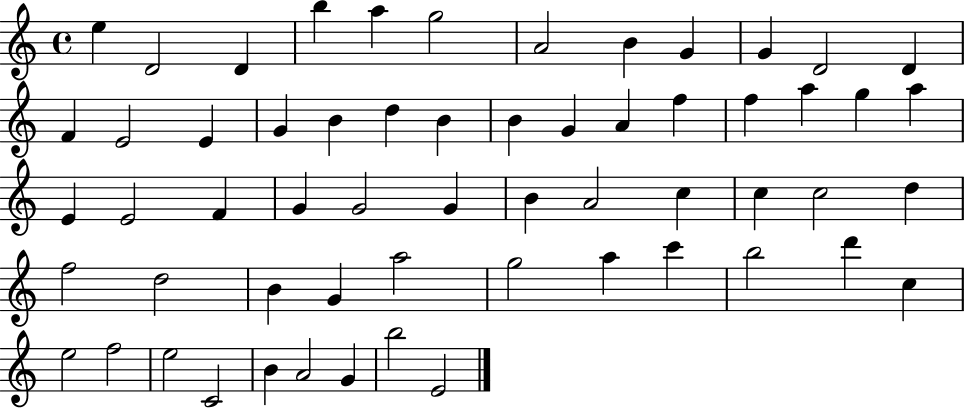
{
  \clef treble
  \time 4/4
  \defaultTimeSignature
  \key c \major
  e''4 d'2 d'4 | b''4 a''4 g''2 | a'2 b'4 g'4 | g'4 d'2 d'4 | \break f'4 e'2 e'4 | g'4 b'4 d''4 b'4 | b'4 g'4 a'4 f''4 | f''4 a''4 g''4 a''4 | \break e'4 e'2 f'4 | g'4 g'2 g'4 | b'4 a'2 c''4 | c''4 c''2 d''4 | \break f''2 d''2 | b'4 g'4 a''2 | g''2 a''4 c'''4 | b''2 d'''4 c''4 | \break e''2 f''2 | e''2 c'2 | b'4 a'2 g'4 | b''2 e'2 | \break \bar "|."
}